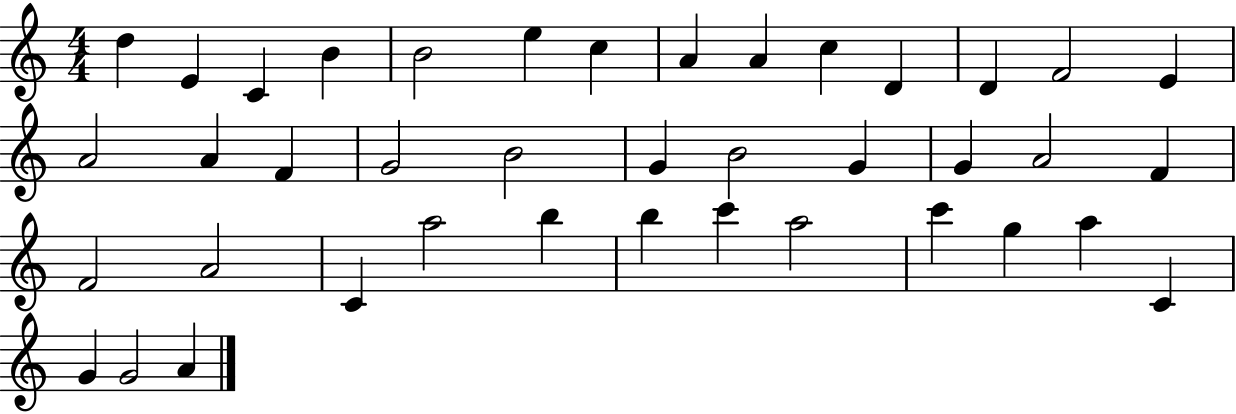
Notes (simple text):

D5/q E4/q C4/q B4/q B4/h E5/q C5/q A4/q A4/q C5/q D4/q D4/q F4/h E4/q A4/h A4/q F4/q G4/h B4/h G4/q B4/h G4/q G4/q A4/h F4/q F4/h A4/h C4/q A5/h B5/q B5/q C6/q A5/h C6/q G5/q A5/q C4/q G4/q G4/h A4/q